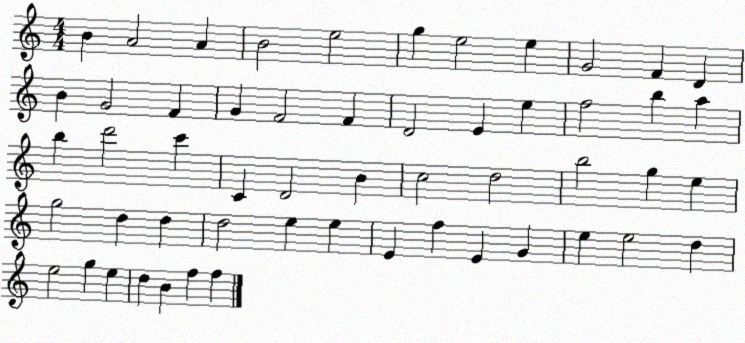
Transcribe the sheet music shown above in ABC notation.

X:1
T:
M:4/4
L:1/8
K:C
B2 A4 A2 | B4 e4 | g2 e4 e2 | G4 F2 D2 |
B2 G4 F2 | G2 F4 F2 | D4 E2 e2 | f4 b2 a2 |
b2 d'4 c'2 | C2 D4 B2 | c4 d4 | b4 g2 e2 |
g4 d2 d2 | d4 e2 e2 | E2 f2 E2 G2 | e2 e4 d2 |
e4 g2 e2 | d2 B2 f2 f2 |]